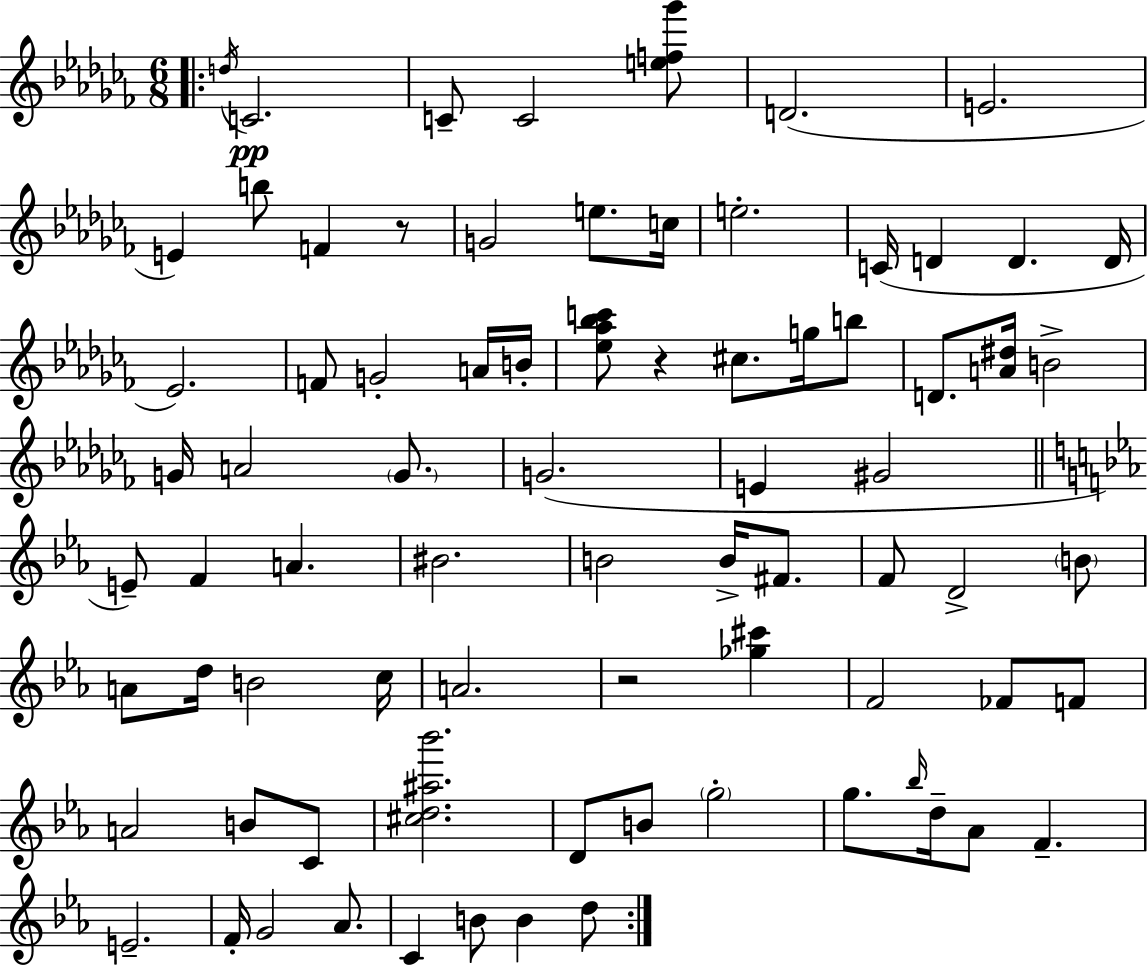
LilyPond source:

{
  \clef treble
  \numericTimeSignature
  \time 6/8
  \key aes \minor
  \repeat volta 2 { \bar ".|:" \acciaccatura { d''16 }\pp c'2. | c'8-- c'2 <e'' f'' ges'''>8 | d'2.( | e'2. | \break e'4) b''8 f'4 r8 | g'2 e''8. c''16 | e''2.-. | c'16( d'4 d'4. d'16 | \break ees'2.) | f'8 g'2-. a'16 b'16-. | <ees'' aes'' bes'' c'''>8 r4 cis''8. g''16 b''8 | d'8. <a' dis''>16 b'2-> | \break g'16 a'2 \parenthesize g'8. | g'2.( | e'4 gis'2 | \bar "||" \break \key ees \major e'8--) f'4 a'4. | bis'2. | b'2 b'16-> fis'8. | f'8 d'2-> \parenthesize b'8 | \break a'8 d''16 b'2 c''16 | a'2. | r2 <ges'' cis'''>4 | f'2 fes'8 f'8 | \break a'2 b'8 c'8 | <cis'' d'' ais'' bes'''>2. | d'8 b'8 \parenthesize g''2-. | g''8. \grace { bes''16 } d''16-- aes'8 f'4.-- | \break e'2.-- | f'16-. g'2 aes'8. | c'4 b'8 b'4 d''8 | }
}